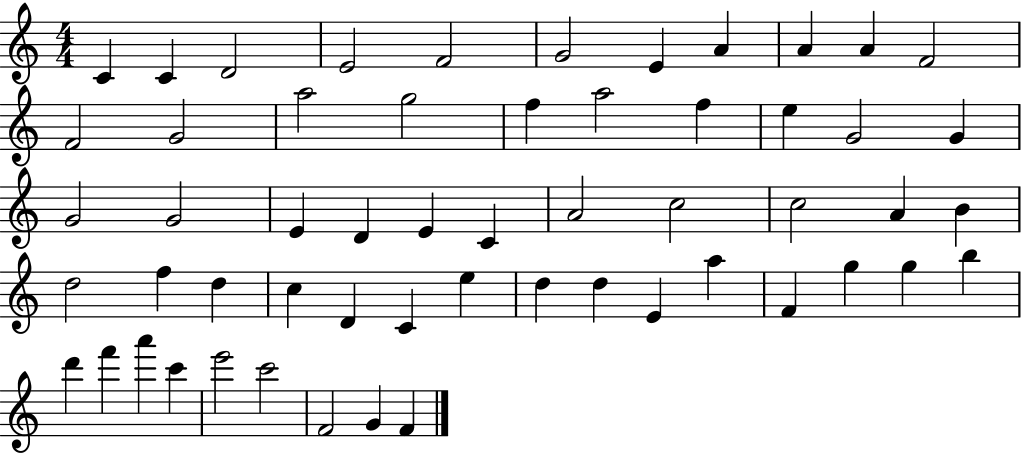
{
  \clef treble
  \numericTimeSignature
  \time 4/4
  \key c \major
  c'4 c'4 d'2 | e'2 f'2 | g'2 e'4 a'4 | a'4 a'4 f'2 | \break f'2 g'2 | a''2 g''2 | f''4 a''2 f''4 | e''4 g'2 g'4 | \break g'2 g'2 | e'4 d'4 e'4 c'4 | a'2 c''2 | c''2 a'4 b'4 | \break d''2 f''4 d''4 | c''4 d'4 c'4 e''4 | d''4 d''4 e'4 a''4 | f'4 g''4 g''4 b''4 | \break d'''4 f'''4 a'''4 c'''4 | e'''2 c'''2 | f'2 g'4 f'4 | \bar "|."
}